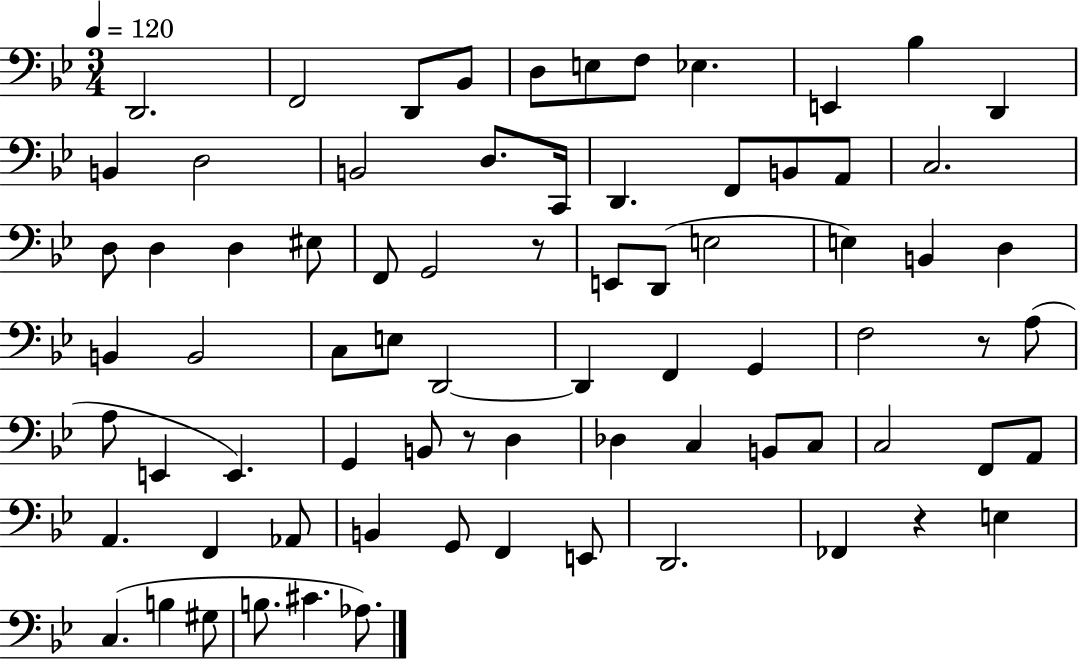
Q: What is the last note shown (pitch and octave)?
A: Ab3